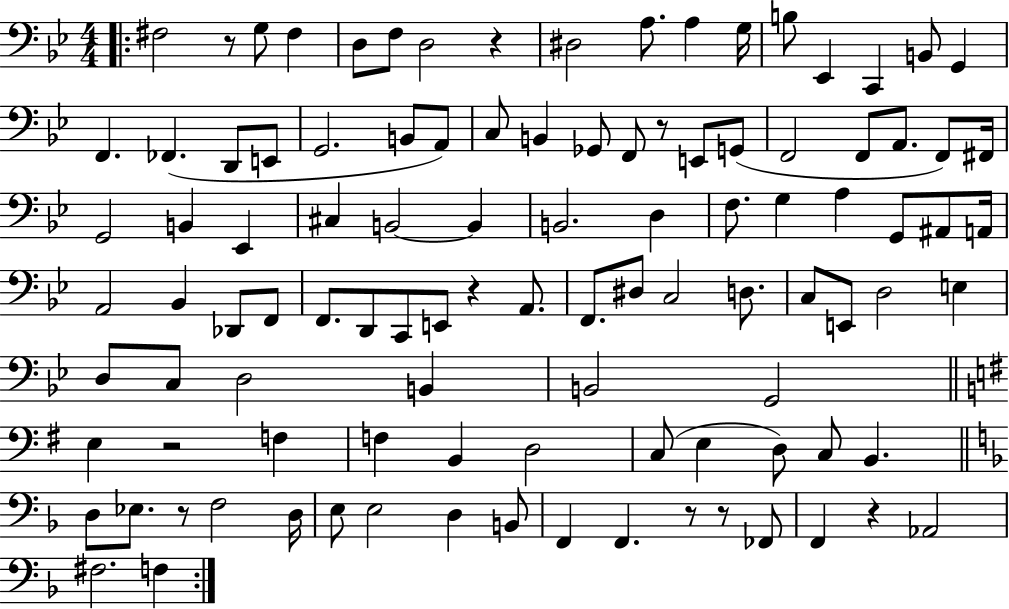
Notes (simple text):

F#3/h R/e G3/e F#3/q D3/e F3/e D3/h R/q D#3/h A3/e. A3/q G3/s B3/e Eb2/q C2/q B2/e G2/q F2/q. Fb2/q. D2/e E2/e G2/h. B2/e A2/e C3/e B2/q Gb2/e F2/e R/e E2/e G2/e F2/h F2/e A2/e. F2/e F#2/s G2/h B2/q Eb2/q C#3/q B2/h B2/q B2/h. D3/q F3/e. G3/q A3/q G2/e A#2/e A2/s A2/h Bb2/q Db2/e F2/e F2/e. D2/e C2/e E2/e R/q A2/e. F2/e. D#3/e C3/h D3/e. C3/e E2/e D3/h E3/q D3/e C3/e D3/h B2/q B2/h G2/h E3/q R/h F3/q F3/q B2/q D3/h C3/e E3/q D3/e C3/e B2/q. D3/e Eb3/e. R/e F3/h D3/s E3/e E3/h D3/q B2/e F2/q F2/q. R/e R/e Fb2/e F2/q R/q Ab2/h F#3/h. F3/q